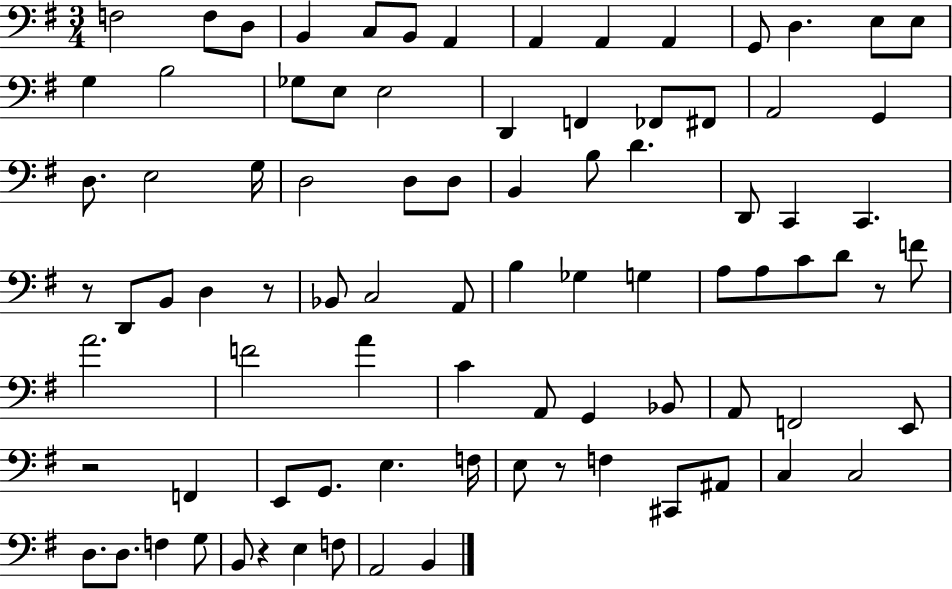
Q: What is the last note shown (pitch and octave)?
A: B2